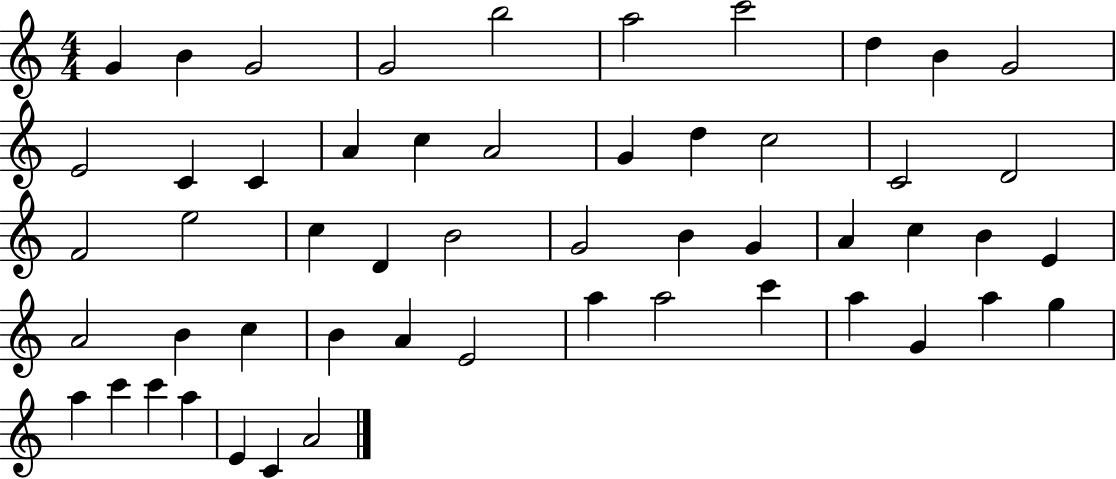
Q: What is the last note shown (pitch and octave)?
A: A4